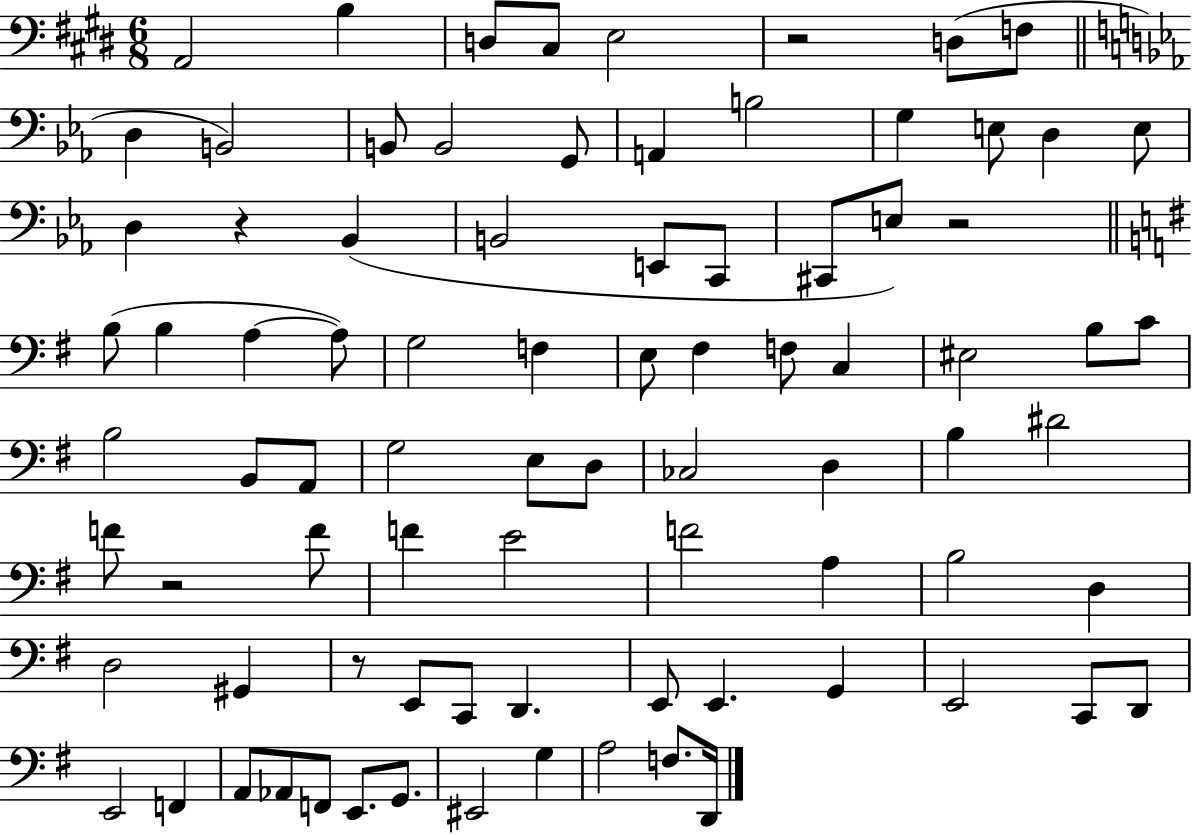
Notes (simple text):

A2/h B3/q D3/e C#3/e E3/h R/h D3/e F3/e D3/q B2/h B2/e B2/h G2/e A2/q B3/h G3/q E3/e D3/q E3/e D3/q R/q Bb2/q B2/h E2/e C2/e C#2/e E3/e R/h B3/e B3/q A3/q A3/e G3/h F3/q E3/e F#3/q F3/e C3/q E#3/h B3/e C4/e B3/h B2/e A2/e G3/h E3/e D3/e Cb3/h D3/q B3/q D#4/h F4/e R/h F4/e F4/q E4/h F4/h A3/q B3/h D3/q D3/h G#2/q R/e E2/e C2/e D2/q. E2/e E2/q. G2/q E2/h C2/e D2/e E2/h F2/q A2/e Ab2/e F2/e E2/e. G2/e. E#2/h G3/q A3/h F3/e. D2/s